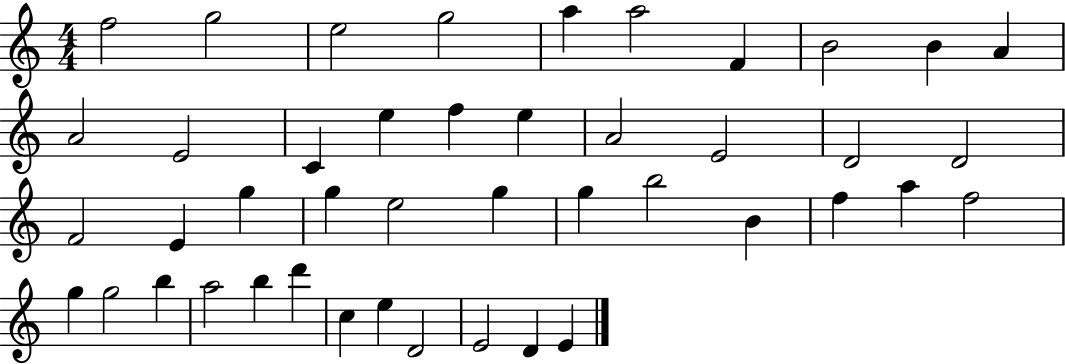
{
  \clef treble
  \numericTimeSignature
  \time 4/4
  \key c \major
  f''2 g''2 | e''2 g''2 | a''4 a''2 f'4 | b'2 b'4 a'4 | \break a'2 e'2 | c'4 e''4 f''4 e''4 | a'2 e'2 | d'2 d'2 | \break f'2 e'4 g''4 | g''4 e''2 g''4 | g''4 b''2 b'4 | f''4 a''4 f''2 | \break g''4 g''2 b''4 | a''2 b''4 d'''4 | c''4 e''4 d'2 | e'2 d'4 e'4 | \break \bar "|."
}